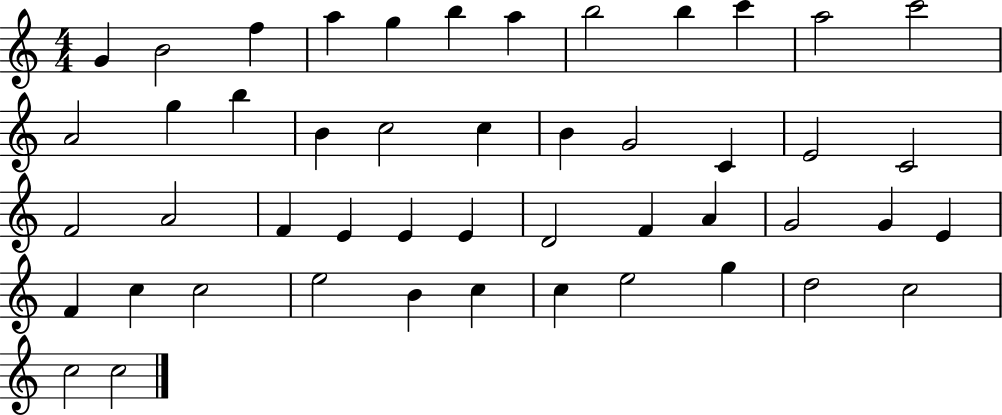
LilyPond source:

{
  \clef treble
  \numericTimeSignature
  \time 4/4
  \key c \major
  g'4 b'2 f''4 | a''4 g''4 b''4 a''4 | b''2 b''4 c'''4 | a''2 c'''2 | \break a'2 g''4 b''4 | b'4 c''2 c''4 | b'4 g'2 c'4 | e'2 c'2 | \break f'2 a'2 | f'4 e'4 e'4 e'4 | d'2 f'4 a'4 | g'2 g'4 e'4 | \break f'4 c''4 c''2 | e''2 b'4 c''4 | c''4 e''2 g''4 | d''2 c''2 | \break c''2 c''2 | \bar "|."
}